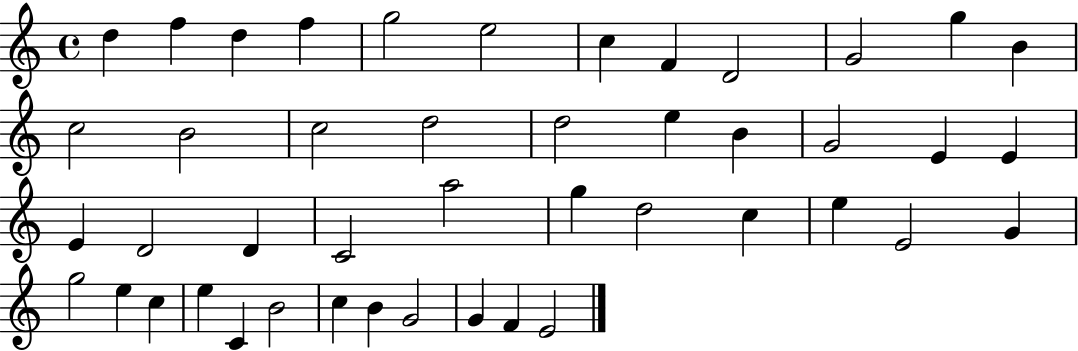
X:1
T:
M:C
L:1/8
K:C
d2 f2 d2 f2 | g4 e4 | c2 F2 D4 | G4 g2 B2 |
c4 B4 | c4 d4 | d4 e2 B2 | G4 E2 E2 |
E2 D4 D2 | C4 a4 | g2 d4 c2 | e2 E4 G2 |
g4 e2 c2 | e2 C2 B4 | c2 B2 G4 | G2 F2 E4 |]